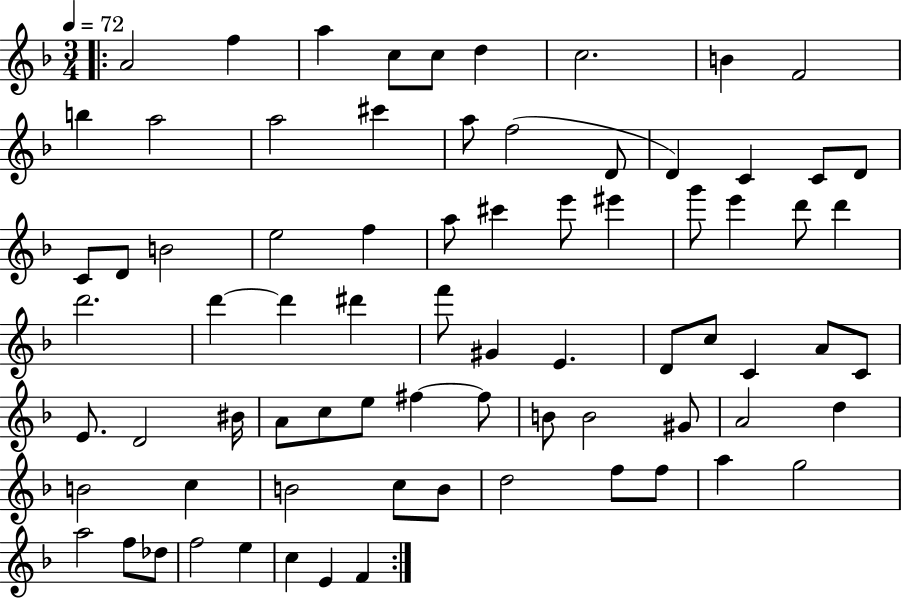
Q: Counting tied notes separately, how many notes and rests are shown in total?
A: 76